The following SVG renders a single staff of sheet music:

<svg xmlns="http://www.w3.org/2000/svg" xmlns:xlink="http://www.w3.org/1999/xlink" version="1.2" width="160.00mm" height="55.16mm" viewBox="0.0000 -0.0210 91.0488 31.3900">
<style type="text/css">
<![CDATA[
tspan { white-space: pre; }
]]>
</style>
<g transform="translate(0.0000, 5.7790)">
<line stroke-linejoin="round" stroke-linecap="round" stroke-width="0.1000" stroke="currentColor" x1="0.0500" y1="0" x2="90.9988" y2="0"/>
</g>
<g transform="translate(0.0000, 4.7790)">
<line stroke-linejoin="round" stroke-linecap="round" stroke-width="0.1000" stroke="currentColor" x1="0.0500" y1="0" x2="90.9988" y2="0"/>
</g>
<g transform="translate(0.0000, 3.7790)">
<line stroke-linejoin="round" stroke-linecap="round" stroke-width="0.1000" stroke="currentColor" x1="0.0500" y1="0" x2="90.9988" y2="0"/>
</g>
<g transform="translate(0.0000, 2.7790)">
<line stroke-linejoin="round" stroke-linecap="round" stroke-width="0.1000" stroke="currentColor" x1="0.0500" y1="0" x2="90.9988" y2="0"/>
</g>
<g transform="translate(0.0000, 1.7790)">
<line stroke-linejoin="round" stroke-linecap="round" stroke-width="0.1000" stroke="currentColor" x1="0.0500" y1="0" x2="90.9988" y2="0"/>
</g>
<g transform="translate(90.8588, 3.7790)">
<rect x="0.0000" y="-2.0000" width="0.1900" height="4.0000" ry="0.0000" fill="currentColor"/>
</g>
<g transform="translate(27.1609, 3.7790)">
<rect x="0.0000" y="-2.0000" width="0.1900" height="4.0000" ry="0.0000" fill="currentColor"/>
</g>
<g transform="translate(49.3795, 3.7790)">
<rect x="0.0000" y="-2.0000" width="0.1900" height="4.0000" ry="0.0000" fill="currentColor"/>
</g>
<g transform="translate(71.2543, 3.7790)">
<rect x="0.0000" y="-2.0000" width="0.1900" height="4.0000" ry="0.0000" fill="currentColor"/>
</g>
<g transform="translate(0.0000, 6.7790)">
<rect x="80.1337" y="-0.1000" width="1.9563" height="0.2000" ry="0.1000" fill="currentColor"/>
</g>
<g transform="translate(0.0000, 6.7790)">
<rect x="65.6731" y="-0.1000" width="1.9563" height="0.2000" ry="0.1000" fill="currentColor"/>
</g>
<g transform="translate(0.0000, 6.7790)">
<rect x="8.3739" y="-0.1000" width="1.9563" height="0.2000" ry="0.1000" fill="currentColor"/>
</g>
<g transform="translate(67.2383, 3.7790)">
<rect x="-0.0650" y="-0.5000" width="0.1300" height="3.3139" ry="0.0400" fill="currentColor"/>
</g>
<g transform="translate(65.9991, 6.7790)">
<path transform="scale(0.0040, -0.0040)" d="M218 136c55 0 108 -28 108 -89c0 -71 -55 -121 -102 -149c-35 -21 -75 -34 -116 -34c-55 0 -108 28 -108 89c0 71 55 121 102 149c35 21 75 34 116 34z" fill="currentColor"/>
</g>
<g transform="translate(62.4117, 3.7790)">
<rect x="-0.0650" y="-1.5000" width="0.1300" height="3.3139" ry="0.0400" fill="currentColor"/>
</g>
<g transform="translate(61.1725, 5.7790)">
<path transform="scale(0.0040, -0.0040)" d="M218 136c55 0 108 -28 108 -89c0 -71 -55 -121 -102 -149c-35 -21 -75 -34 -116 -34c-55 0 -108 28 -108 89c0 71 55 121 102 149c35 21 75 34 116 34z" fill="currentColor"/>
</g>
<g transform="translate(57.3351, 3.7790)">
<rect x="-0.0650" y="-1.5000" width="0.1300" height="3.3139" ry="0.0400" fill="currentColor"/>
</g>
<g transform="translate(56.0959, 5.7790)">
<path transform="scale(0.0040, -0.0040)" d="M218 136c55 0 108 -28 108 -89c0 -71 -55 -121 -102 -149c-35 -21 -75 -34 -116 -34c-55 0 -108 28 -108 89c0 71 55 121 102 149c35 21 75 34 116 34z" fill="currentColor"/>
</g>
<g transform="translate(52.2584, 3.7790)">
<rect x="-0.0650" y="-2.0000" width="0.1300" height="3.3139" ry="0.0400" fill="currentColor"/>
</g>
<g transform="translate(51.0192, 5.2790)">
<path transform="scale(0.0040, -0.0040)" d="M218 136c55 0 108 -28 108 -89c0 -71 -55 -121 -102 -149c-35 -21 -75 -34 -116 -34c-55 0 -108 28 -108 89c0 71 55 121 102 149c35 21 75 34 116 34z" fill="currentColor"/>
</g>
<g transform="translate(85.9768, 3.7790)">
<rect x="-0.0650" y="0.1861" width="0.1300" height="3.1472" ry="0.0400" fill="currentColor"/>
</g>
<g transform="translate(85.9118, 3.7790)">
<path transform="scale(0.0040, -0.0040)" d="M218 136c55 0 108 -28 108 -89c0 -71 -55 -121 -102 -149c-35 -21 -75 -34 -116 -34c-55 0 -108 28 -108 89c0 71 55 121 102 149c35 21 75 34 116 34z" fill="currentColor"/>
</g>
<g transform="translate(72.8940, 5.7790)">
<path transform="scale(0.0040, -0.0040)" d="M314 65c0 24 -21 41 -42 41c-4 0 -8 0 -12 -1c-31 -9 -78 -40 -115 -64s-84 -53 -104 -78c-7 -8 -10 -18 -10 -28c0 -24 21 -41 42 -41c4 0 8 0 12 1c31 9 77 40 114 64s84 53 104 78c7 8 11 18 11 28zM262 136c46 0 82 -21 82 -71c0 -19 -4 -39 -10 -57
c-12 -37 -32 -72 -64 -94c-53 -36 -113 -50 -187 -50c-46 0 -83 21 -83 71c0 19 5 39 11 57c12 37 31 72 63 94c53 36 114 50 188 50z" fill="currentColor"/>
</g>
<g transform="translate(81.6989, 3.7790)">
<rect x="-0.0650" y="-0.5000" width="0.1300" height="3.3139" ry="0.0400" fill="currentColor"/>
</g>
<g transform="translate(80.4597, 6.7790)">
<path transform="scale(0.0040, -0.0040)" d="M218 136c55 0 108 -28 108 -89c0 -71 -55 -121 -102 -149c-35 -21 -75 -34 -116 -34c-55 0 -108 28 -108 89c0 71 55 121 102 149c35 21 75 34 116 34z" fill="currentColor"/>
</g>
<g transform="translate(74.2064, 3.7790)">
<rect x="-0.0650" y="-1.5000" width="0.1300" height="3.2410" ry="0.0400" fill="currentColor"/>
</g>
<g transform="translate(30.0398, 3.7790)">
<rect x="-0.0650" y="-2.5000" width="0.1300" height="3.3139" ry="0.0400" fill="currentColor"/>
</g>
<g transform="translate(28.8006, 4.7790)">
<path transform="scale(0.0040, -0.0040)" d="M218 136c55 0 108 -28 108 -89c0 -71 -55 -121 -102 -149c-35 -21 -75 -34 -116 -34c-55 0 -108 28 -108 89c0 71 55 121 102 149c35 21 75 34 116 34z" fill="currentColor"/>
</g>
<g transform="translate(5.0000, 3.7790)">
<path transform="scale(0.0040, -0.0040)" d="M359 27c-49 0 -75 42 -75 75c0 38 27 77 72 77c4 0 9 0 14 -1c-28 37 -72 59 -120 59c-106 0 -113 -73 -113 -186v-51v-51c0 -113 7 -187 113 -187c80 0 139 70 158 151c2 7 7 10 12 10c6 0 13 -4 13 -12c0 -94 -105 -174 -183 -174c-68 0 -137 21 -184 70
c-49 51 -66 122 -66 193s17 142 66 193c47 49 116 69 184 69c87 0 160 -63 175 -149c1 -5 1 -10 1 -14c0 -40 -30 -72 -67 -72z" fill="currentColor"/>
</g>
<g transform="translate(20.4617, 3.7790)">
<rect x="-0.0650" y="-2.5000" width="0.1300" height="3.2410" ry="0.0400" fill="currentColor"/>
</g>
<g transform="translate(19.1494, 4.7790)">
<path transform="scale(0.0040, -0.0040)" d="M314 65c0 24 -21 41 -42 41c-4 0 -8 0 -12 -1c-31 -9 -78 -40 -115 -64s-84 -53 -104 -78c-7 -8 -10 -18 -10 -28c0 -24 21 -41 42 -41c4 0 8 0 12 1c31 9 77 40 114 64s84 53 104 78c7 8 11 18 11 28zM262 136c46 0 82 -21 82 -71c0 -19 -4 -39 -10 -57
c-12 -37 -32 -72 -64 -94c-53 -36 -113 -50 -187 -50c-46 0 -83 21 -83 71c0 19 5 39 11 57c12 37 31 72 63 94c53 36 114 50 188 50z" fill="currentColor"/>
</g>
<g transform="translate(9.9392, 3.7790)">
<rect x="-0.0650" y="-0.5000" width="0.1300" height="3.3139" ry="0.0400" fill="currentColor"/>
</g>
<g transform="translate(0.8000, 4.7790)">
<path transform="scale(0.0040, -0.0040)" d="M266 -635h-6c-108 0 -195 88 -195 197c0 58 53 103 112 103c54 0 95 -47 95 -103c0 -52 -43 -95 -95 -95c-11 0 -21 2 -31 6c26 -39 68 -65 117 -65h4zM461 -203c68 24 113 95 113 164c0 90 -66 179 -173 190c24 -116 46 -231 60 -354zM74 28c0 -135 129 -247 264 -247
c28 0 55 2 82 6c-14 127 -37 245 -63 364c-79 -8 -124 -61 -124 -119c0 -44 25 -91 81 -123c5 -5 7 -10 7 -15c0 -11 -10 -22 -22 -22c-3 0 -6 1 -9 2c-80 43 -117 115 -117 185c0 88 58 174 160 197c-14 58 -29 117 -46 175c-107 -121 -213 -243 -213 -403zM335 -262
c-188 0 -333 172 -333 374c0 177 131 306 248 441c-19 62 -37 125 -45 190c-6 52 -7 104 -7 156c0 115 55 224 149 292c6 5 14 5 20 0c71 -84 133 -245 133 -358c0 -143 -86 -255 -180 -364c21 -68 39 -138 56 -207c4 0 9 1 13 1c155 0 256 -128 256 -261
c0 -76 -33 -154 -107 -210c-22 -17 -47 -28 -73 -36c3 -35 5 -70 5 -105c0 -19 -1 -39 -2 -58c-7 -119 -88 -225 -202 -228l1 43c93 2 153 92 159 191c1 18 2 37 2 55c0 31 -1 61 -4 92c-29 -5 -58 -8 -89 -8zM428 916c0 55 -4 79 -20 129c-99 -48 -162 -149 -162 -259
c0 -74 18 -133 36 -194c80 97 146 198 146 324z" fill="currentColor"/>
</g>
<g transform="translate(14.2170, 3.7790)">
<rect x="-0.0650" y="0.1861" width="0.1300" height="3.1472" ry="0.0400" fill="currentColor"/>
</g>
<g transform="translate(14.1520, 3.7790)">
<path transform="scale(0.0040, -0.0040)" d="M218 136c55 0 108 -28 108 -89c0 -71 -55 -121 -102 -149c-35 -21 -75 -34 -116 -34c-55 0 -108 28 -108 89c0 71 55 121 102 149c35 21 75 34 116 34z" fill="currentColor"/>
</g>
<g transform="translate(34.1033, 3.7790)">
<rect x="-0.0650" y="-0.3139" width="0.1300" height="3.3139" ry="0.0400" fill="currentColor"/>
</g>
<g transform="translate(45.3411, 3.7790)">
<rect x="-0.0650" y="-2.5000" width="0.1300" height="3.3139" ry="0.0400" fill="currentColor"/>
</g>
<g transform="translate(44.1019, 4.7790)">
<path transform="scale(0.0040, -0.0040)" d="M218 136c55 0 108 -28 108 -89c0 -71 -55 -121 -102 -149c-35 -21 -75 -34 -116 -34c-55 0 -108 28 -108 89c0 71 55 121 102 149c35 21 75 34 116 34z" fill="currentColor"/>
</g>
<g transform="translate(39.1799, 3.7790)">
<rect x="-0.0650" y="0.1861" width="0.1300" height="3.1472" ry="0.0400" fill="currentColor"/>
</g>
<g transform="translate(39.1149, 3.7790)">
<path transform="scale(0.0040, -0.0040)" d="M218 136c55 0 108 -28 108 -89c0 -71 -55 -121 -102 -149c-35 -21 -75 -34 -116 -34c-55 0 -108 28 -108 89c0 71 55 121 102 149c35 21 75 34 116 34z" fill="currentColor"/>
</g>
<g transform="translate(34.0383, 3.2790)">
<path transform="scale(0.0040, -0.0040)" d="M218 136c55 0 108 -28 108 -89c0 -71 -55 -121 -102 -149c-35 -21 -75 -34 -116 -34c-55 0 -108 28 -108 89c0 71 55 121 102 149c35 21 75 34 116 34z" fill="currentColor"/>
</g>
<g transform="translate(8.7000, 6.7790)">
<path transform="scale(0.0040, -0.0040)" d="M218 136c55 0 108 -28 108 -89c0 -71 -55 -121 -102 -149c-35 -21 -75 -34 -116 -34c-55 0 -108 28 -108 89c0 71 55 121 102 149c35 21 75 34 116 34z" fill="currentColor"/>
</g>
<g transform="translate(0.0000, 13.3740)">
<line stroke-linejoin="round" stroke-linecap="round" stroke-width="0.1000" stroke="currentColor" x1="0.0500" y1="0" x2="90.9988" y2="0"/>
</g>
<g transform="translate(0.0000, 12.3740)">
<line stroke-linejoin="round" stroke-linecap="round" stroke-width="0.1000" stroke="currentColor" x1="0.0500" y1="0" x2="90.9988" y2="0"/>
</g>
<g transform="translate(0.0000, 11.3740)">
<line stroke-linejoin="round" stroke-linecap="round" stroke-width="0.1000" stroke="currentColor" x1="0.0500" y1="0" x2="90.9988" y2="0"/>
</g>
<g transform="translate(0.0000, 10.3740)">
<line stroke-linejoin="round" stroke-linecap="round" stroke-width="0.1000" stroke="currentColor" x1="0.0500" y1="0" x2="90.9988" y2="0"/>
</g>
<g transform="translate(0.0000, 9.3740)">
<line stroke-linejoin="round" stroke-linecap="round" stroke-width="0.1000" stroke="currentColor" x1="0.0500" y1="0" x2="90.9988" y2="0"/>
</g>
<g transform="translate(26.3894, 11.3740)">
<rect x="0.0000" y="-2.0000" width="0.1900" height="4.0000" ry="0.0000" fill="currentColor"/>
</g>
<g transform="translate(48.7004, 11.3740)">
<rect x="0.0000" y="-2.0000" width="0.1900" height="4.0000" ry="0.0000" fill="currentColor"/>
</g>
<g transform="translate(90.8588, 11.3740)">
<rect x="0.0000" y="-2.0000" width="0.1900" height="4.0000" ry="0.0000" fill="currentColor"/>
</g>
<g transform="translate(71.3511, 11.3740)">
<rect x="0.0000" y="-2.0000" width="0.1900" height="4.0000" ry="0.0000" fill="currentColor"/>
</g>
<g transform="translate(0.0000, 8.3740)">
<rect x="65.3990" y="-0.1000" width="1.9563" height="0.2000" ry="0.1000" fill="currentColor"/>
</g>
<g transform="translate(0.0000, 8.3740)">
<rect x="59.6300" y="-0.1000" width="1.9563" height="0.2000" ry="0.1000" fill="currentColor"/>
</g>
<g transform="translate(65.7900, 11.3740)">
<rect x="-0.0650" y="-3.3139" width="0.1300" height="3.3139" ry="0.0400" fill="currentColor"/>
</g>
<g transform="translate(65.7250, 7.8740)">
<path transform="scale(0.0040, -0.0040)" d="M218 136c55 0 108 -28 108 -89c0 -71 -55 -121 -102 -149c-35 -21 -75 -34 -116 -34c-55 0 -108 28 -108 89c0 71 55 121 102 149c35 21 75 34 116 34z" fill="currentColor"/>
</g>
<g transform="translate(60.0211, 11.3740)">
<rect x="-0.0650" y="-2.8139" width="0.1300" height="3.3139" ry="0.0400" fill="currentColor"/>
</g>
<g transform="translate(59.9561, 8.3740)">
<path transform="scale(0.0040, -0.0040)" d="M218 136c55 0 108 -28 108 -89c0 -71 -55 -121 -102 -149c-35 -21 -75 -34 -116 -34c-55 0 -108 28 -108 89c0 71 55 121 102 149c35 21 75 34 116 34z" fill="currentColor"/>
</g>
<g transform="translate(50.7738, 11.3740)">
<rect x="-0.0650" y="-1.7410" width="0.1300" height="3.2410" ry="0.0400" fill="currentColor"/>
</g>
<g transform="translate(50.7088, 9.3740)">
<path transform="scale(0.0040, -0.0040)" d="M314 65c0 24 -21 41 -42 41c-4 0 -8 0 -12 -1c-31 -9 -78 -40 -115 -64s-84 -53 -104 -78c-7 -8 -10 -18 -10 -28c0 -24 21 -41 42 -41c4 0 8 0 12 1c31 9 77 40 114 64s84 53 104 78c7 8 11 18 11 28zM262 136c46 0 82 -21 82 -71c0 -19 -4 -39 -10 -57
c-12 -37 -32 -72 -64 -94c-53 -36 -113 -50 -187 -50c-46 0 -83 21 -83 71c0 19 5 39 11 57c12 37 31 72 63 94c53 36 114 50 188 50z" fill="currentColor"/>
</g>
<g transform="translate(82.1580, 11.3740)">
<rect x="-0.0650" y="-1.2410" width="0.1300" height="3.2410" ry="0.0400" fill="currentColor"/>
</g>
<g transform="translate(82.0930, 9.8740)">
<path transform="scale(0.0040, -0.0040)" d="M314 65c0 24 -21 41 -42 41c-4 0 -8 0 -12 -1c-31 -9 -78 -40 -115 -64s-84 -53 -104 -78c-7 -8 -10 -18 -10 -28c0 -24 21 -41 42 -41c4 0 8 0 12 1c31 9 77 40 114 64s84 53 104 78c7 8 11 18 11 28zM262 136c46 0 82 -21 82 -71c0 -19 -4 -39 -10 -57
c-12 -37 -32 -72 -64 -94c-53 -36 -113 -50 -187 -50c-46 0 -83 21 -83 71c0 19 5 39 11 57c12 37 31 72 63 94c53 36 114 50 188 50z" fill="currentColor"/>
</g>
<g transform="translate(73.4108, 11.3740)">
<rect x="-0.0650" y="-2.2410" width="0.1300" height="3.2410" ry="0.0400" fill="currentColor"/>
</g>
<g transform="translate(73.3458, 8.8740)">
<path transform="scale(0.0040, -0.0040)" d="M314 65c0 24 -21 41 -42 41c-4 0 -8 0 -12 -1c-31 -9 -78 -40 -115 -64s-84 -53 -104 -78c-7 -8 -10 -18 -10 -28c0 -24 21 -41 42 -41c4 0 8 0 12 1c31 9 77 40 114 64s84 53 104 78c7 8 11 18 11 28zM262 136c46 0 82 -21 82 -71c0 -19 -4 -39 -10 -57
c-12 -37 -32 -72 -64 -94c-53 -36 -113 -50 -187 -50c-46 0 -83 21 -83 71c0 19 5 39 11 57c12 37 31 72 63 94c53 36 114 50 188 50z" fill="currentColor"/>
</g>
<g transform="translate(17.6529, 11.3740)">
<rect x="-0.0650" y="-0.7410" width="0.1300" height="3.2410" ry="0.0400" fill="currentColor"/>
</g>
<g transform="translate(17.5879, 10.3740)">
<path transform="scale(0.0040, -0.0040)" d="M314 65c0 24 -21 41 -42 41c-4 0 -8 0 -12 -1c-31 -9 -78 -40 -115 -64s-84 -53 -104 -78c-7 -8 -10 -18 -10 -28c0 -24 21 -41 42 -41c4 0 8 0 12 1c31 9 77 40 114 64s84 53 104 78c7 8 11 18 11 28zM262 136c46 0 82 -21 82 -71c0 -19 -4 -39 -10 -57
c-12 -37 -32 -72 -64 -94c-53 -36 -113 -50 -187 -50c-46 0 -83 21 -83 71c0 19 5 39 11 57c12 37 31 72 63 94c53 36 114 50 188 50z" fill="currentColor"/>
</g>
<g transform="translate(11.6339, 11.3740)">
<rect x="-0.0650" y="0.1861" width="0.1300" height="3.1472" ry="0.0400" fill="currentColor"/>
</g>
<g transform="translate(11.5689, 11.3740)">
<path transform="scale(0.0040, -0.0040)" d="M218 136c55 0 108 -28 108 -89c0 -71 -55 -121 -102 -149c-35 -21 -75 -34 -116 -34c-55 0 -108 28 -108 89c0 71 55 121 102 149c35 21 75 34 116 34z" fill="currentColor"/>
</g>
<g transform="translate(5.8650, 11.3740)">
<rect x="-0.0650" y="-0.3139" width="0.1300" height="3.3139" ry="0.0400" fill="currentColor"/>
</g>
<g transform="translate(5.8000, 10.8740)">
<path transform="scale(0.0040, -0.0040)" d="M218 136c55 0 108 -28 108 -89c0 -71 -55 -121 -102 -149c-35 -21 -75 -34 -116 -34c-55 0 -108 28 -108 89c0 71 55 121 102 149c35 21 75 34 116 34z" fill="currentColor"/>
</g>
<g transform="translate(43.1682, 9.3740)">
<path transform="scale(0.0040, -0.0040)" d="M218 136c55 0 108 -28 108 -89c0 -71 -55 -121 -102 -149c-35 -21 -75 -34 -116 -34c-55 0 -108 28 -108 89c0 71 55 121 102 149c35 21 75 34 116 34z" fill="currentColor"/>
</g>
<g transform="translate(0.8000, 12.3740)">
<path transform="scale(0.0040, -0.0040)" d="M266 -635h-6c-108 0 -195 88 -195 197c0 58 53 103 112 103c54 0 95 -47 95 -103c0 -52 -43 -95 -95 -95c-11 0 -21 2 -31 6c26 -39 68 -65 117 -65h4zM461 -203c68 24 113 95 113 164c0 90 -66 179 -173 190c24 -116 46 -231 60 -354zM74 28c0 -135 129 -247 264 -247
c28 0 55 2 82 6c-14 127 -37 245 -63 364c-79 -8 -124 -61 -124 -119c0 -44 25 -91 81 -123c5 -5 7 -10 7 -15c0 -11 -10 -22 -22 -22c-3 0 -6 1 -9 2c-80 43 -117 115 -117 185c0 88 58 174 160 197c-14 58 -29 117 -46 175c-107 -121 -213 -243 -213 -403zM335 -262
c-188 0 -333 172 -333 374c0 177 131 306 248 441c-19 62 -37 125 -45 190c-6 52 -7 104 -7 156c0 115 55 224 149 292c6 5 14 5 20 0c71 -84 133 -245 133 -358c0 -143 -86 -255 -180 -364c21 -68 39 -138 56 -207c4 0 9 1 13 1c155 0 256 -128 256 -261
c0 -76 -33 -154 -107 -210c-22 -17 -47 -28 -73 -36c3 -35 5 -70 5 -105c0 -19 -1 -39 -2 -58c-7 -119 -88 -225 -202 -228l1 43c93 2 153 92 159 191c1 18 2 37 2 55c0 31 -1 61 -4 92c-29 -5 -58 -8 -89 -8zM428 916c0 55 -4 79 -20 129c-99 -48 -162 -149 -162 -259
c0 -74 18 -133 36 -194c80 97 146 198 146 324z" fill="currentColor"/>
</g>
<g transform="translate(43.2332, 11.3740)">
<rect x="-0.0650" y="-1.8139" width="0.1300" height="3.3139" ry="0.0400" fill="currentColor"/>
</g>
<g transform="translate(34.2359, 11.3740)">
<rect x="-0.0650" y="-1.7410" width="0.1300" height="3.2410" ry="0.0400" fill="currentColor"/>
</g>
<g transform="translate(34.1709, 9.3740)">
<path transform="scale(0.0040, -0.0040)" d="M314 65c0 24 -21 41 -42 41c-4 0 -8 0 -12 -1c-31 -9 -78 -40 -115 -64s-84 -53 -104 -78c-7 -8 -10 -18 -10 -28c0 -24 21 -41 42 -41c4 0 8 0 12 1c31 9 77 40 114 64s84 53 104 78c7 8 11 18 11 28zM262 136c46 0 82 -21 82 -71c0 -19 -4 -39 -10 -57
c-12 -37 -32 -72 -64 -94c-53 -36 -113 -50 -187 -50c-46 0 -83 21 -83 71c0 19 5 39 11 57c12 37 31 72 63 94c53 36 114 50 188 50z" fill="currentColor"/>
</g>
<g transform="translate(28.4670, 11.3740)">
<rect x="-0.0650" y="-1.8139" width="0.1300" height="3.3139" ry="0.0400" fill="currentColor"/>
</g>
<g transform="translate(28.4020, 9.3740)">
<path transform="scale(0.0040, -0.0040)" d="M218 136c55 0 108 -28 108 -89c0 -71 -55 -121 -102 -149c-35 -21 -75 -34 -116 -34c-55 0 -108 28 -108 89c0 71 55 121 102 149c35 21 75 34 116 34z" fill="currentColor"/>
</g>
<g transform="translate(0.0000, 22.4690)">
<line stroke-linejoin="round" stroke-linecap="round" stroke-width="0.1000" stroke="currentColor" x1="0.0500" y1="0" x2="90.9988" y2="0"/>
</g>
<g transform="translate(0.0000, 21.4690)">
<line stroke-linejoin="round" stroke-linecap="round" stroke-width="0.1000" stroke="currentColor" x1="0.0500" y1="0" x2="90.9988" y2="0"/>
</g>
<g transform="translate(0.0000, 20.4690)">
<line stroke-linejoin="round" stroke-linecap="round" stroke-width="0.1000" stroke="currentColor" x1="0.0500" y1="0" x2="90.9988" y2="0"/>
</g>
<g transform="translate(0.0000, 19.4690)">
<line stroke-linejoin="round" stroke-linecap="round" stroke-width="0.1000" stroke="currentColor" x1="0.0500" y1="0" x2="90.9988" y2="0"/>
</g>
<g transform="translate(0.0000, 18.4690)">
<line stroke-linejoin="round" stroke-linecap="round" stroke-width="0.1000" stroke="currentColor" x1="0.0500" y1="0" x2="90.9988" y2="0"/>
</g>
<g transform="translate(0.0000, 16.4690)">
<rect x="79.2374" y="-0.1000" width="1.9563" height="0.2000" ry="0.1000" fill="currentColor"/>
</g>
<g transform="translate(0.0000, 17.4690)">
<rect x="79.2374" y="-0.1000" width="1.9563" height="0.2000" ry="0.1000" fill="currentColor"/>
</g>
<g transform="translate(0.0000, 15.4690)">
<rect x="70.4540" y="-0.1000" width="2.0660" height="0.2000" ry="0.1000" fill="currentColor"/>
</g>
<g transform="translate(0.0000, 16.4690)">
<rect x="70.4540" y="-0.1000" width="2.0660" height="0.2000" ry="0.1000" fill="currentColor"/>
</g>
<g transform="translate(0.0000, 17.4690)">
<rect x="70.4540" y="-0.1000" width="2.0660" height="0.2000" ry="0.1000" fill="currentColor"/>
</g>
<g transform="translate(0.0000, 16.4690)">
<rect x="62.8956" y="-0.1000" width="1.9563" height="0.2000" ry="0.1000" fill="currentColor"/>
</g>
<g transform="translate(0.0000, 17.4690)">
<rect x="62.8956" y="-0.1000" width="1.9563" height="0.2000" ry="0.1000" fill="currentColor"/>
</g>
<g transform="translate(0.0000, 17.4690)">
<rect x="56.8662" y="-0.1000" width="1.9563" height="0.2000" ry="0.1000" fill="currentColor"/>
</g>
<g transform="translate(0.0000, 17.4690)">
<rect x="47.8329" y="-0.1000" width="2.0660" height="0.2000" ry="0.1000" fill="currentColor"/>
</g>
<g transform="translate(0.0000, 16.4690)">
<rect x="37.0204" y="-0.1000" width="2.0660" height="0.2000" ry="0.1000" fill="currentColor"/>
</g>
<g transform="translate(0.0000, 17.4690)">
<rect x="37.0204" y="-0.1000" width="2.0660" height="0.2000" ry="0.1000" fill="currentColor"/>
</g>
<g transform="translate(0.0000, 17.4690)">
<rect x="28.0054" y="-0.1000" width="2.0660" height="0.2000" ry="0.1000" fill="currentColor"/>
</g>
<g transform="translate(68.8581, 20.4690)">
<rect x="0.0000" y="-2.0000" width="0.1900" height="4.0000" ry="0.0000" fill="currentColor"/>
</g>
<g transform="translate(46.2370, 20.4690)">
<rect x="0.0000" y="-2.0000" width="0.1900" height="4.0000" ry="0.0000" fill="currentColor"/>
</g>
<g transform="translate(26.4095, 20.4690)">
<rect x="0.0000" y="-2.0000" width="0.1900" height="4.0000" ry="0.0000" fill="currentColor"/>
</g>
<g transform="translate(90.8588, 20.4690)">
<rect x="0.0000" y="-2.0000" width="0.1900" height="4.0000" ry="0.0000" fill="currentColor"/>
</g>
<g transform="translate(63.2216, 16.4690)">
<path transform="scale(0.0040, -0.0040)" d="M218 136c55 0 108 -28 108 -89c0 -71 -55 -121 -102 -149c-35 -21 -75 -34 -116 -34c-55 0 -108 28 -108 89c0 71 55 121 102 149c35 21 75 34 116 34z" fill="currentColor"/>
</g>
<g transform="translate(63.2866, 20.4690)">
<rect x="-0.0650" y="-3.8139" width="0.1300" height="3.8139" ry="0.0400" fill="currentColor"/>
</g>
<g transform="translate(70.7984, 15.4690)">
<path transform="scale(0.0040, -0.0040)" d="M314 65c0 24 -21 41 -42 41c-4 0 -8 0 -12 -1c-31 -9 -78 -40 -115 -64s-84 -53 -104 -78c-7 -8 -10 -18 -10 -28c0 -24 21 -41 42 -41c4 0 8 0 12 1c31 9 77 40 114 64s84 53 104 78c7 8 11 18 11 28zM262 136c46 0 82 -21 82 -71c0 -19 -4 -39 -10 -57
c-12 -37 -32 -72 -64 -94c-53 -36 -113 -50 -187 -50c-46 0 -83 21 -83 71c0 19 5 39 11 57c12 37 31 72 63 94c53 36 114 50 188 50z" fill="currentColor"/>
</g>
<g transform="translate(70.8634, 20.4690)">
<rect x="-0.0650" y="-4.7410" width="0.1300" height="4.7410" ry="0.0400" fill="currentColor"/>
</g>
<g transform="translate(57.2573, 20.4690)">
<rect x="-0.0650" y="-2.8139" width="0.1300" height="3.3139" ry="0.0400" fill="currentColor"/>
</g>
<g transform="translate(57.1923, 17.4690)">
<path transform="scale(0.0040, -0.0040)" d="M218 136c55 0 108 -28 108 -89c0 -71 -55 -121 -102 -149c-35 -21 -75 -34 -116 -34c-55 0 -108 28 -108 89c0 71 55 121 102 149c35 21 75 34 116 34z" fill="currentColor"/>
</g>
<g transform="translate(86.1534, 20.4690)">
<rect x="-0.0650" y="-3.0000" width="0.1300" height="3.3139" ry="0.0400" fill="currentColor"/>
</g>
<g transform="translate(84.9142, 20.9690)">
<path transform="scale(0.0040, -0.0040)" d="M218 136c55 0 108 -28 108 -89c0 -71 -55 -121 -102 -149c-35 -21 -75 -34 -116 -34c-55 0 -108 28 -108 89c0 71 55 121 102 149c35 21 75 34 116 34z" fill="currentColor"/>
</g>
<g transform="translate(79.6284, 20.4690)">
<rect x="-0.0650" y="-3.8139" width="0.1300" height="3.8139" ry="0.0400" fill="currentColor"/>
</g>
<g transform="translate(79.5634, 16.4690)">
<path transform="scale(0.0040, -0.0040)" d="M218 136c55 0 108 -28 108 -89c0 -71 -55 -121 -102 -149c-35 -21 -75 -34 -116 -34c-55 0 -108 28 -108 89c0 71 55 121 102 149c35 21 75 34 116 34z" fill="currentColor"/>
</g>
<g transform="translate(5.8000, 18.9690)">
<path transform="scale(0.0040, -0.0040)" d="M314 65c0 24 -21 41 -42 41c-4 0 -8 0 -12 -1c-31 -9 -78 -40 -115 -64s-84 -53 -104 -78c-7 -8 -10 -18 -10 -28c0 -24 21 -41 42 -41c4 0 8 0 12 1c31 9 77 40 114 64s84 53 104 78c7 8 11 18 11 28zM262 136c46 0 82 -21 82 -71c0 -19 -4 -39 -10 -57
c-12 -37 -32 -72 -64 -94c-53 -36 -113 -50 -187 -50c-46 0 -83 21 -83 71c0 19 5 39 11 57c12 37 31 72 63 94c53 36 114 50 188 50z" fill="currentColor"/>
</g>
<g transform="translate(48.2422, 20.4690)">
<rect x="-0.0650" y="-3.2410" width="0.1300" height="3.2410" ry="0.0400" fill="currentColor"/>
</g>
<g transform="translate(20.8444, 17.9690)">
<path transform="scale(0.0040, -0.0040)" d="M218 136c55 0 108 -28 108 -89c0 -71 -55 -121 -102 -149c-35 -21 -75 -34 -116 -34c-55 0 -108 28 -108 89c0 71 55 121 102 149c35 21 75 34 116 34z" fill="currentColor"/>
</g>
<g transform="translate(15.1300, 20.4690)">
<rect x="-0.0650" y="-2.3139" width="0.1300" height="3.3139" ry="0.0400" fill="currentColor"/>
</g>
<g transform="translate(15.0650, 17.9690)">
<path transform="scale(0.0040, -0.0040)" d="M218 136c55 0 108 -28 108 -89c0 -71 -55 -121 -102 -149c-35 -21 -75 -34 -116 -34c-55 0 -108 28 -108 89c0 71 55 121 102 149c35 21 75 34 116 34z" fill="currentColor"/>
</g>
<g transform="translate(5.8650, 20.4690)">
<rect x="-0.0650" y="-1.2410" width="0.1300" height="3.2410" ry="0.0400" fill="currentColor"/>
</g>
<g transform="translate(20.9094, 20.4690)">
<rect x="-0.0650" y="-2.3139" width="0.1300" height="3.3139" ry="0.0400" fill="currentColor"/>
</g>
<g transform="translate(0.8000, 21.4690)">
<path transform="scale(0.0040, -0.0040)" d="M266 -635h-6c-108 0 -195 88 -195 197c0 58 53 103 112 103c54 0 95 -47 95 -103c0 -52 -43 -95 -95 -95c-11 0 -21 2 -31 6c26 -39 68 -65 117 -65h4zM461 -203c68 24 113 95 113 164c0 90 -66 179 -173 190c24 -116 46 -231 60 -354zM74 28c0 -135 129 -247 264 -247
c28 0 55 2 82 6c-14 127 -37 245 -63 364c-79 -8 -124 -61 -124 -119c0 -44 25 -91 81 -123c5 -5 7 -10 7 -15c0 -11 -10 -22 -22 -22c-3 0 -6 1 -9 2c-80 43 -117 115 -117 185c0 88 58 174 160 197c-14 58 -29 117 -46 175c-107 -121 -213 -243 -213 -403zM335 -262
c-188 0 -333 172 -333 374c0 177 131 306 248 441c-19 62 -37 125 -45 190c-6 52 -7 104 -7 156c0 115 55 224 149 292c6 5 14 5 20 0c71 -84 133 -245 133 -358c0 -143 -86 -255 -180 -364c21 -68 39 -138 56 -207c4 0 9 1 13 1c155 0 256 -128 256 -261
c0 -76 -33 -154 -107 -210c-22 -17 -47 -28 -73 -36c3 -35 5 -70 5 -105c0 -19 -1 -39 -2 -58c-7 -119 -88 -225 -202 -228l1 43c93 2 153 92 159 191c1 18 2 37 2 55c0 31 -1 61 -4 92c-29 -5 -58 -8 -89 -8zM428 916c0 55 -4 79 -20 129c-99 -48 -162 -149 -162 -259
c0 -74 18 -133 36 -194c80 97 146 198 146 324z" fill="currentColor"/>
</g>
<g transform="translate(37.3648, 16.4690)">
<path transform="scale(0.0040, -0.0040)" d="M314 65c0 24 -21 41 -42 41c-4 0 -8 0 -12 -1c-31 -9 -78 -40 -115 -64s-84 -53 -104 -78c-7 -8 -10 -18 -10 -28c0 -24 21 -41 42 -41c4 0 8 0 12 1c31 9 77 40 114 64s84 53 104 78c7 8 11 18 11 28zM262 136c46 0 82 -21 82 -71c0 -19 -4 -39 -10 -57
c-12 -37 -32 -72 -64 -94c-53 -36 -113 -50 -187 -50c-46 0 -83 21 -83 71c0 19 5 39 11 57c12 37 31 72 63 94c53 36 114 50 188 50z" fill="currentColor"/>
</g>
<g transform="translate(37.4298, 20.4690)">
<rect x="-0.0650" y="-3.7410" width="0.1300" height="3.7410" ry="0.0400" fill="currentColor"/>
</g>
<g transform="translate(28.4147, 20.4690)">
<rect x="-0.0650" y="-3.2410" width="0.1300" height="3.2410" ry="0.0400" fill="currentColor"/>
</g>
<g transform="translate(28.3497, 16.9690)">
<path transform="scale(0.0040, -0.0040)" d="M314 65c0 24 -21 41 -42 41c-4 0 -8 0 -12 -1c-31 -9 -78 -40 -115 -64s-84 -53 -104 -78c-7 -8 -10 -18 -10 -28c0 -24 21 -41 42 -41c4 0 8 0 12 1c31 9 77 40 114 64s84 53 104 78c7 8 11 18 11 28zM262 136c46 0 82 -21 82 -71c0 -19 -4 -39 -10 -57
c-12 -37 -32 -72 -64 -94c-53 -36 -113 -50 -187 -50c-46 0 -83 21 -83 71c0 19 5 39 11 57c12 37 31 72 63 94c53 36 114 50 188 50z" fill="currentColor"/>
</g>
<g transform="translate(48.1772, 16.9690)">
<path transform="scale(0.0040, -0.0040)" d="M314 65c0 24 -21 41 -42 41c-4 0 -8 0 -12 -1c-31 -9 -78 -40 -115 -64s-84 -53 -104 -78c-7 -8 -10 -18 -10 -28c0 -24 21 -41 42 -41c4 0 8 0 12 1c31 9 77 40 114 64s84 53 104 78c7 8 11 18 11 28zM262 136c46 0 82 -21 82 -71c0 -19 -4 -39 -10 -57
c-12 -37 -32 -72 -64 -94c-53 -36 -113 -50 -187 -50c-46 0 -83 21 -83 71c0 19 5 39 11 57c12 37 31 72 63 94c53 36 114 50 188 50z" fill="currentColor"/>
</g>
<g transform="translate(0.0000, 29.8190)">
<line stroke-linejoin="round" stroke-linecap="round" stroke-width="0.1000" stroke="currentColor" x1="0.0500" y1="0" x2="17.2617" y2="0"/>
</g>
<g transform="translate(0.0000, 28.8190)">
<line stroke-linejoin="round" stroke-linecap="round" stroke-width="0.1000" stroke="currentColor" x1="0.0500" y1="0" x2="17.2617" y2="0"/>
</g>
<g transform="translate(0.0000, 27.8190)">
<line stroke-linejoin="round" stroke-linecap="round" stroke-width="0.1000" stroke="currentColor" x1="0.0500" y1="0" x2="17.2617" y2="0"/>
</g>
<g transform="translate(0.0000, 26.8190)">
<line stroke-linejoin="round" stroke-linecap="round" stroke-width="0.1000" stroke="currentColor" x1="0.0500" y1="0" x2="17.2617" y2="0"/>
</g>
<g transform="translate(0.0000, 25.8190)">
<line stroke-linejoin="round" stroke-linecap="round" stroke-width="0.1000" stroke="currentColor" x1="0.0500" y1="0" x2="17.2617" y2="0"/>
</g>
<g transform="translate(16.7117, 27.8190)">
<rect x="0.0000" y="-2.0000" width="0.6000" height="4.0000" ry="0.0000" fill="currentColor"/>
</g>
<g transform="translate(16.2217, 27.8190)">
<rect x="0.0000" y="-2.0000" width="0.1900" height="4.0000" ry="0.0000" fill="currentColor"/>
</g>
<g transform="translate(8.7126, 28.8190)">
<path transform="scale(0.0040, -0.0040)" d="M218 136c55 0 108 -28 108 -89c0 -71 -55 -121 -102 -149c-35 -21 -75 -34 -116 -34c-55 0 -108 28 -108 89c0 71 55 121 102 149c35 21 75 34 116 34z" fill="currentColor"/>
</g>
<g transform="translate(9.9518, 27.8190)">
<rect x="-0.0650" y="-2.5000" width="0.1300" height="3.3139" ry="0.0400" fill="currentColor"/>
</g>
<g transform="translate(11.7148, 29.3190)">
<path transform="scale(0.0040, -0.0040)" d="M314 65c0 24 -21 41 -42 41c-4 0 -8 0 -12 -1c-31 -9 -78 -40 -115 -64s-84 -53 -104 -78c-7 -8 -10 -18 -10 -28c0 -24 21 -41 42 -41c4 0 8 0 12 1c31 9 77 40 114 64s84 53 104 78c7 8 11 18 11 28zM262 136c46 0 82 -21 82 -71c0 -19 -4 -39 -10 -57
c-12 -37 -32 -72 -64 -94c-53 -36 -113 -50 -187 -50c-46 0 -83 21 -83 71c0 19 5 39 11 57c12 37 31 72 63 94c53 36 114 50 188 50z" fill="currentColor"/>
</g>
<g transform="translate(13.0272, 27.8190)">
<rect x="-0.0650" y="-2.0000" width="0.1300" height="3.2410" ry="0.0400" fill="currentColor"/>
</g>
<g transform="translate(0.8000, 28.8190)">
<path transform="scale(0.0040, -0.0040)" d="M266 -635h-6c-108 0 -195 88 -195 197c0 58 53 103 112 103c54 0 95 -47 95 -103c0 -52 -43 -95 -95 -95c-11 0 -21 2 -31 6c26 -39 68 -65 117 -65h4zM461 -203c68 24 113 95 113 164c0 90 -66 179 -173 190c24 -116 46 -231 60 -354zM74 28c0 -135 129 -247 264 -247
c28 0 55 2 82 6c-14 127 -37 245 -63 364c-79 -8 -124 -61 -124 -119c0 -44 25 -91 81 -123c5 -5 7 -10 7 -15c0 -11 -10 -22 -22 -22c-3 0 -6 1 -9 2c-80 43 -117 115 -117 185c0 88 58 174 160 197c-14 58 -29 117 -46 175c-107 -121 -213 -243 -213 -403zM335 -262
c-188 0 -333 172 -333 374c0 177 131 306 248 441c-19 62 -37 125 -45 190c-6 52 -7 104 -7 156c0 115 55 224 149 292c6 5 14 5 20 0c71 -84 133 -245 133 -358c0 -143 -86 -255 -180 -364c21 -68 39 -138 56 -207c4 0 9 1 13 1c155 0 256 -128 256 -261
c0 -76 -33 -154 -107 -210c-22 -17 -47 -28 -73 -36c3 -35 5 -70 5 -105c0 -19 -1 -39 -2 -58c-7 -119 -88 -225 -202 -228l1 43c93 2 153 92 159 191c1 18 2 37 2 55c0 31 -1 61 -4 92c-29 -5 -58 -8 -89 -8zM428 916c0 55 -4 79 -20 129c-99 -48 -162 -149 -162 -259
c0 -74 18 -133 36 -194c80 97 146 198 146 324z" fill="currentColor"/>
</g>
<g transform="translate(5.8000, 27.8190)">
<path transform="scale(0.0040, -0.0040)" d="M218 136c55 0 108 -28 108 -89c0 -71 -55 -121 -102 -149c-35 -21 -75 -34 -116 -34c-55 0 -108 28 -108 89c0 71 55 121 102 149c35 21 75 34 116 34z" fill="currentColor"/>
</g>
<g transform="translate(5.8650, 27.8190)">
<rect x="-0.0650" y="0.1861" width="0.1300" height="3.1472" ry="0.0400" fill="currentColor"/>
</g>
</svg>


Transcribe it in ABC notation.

X:1
T:
M:C
L:1/8
K:C
C2 B2 G4 | G2 c2 B2 G2 | F2 E2 E2 C2 | E4 C2 B2 |
c2 B2 d4 | f2 f4 f2 | f4 a2 b2 | g4 e4 |
e4 g2 g2 | b4 c'4 | b4 a2 c'2 | e'4 c'2 A2 |
B2 G2 F4 |]